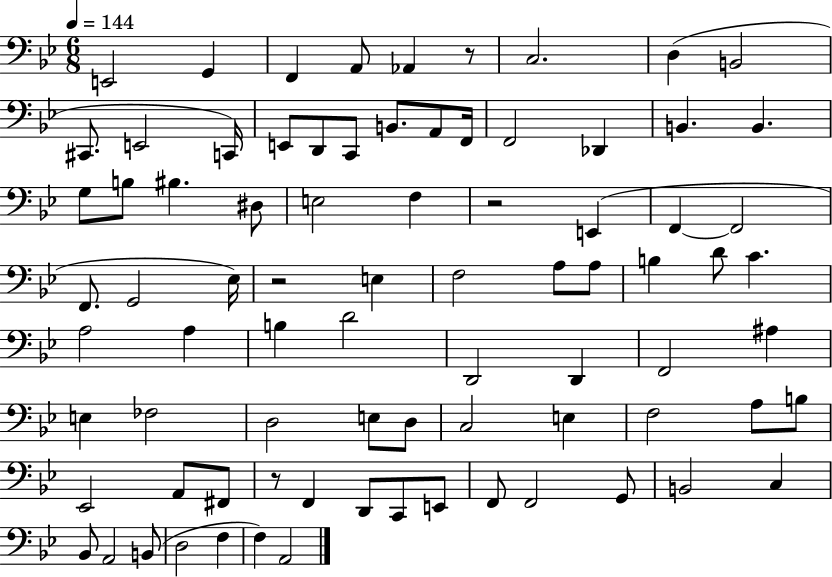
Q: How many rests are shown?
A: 4